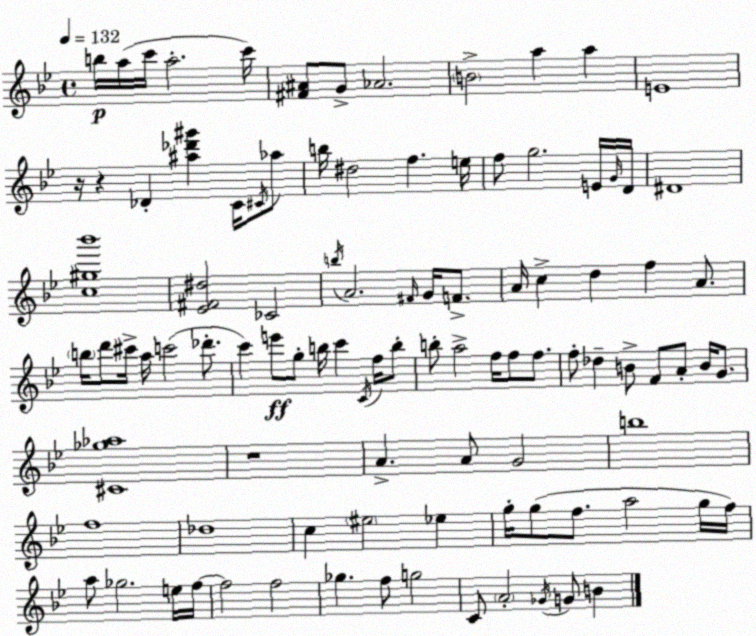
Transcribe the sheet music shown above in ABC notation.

X:1
T:
M:C
L:1/8
Q:1/4=132
K:Gm
!p!=b/2 (a/2 c'/2 .a6 c'/2) | [^F^A] !accent!G _A6 | !accent!=B4 a2 a2 | =E8 |
z/2 z2 ._D2 [^a_d'^g']2 C/2 {/^C/2} _a | =b/2 ^d4 f3 =e/2 | f g6 =E/2 {G/2} D/2 | ^D8 |
[c^gb']8 | [E^F^d]4 _C4 | {/=b/2} A6 {^F/2} G/2 !accent!=F3/2 | A/2 !accent!c2 d2 f2 A3/2 |
=b/2 d' !accent!^c'/2 a/2 (=c'4 ._d'3/2 | c'2) !ff!=e' .g =b/2 c'2 {/C/2} f/2 .=b | .=b !accent!a4 f/2 f f3/2 | .f !tenuto!_d2 !accent!=B F .A =B/2 G3/2 |
[^C_g_a]8 | z8 | !accent!A3 A G4 | =b8 |
f8 | _d8 | c2 ^e4 _e2 | .g/2 (g f3/2 a4 g/2 f/2) |
a _g6 =e/2 f/2- | f4 f4 | _g3 f =g4 | C .A4 {/_G/2} =G =B2 |]